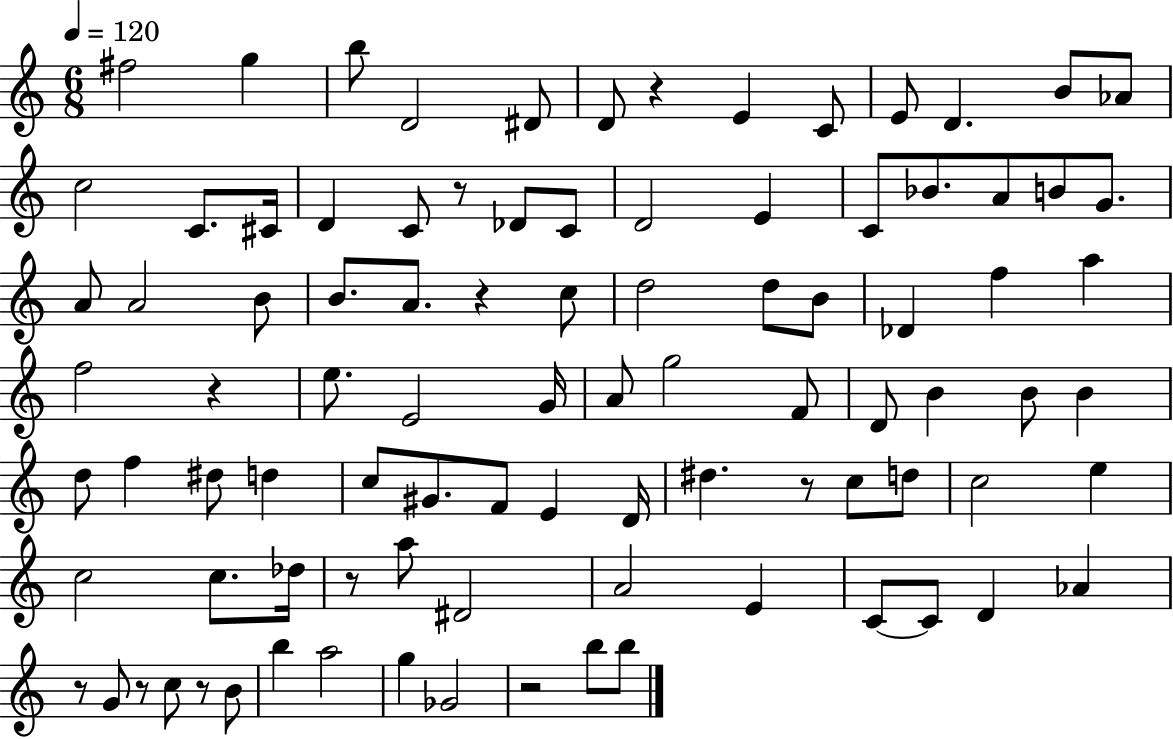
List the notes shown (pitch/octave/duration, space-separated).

F#5/h G5/q B5/e D4/h D#4/e D4/e R/q E4/q C4/e E4/e D4/q. B4/e Ab4/e C5/h C4/e. C#4/s D4/q C4/e R/e Db4/e C4/e D4/h E4/q C4/e Bb4/e. A4/e B4/e G4/e. A4/e A4/h B4/e B4/e. A4/e. R/q C5/e D5/h D5/e B4/e Db4/q F5/q A5/q F5/h R/q E5/e. E4/h G4/s A4/e G5/h F4/e D4/e B4/q B4/e B4/q D5/e F5/q D#5/e D5/q C5/e G#4/e. F4/e E4/q D4/s D#5/q. R/e C5/e D5/e C5/h E5/q C5/h C5/e. Db5/s R/e A5/e D#4/h A4/h E4/q C4/e C4/e D4/q Ab4/q R/e G4/e R/e C5/e R/e B4/e B5/q A5/h G5/q Gb4/h R/h B5/e B5/e